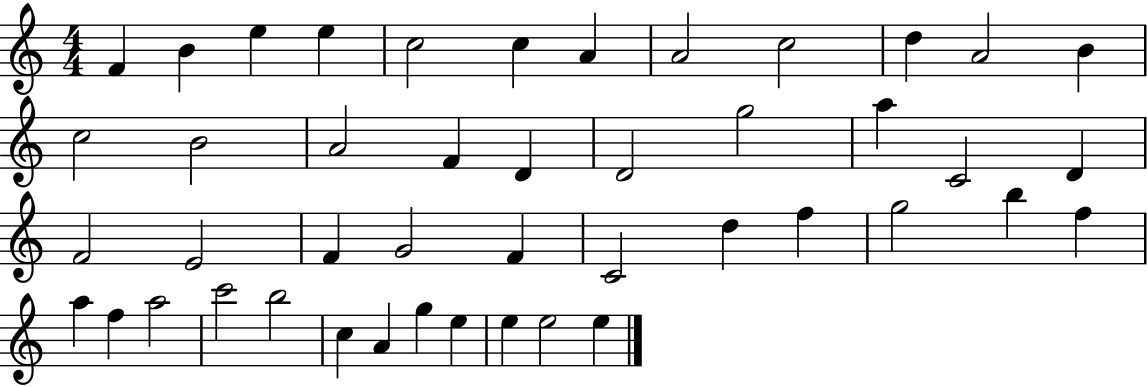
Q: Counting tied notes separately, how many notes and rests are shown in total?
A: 45